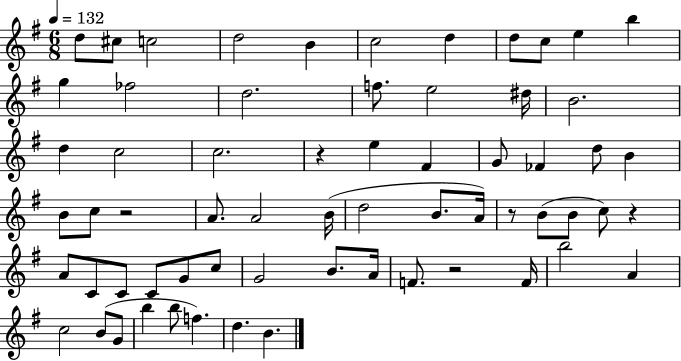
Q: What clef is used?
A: treble